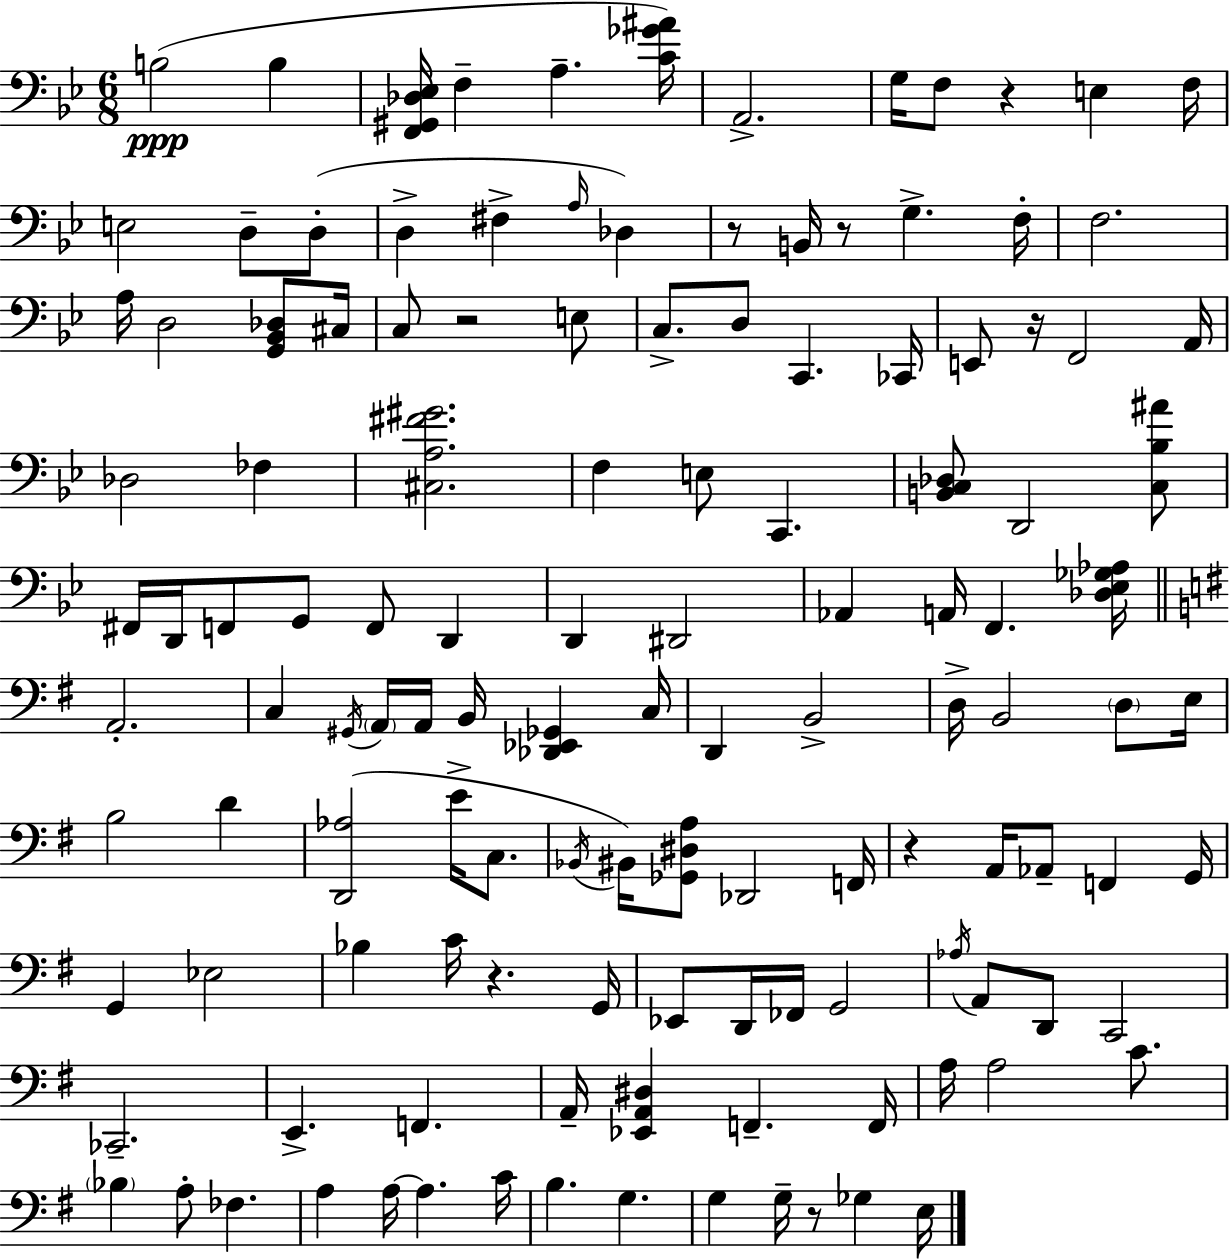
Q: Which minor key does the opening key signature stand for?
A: G minor